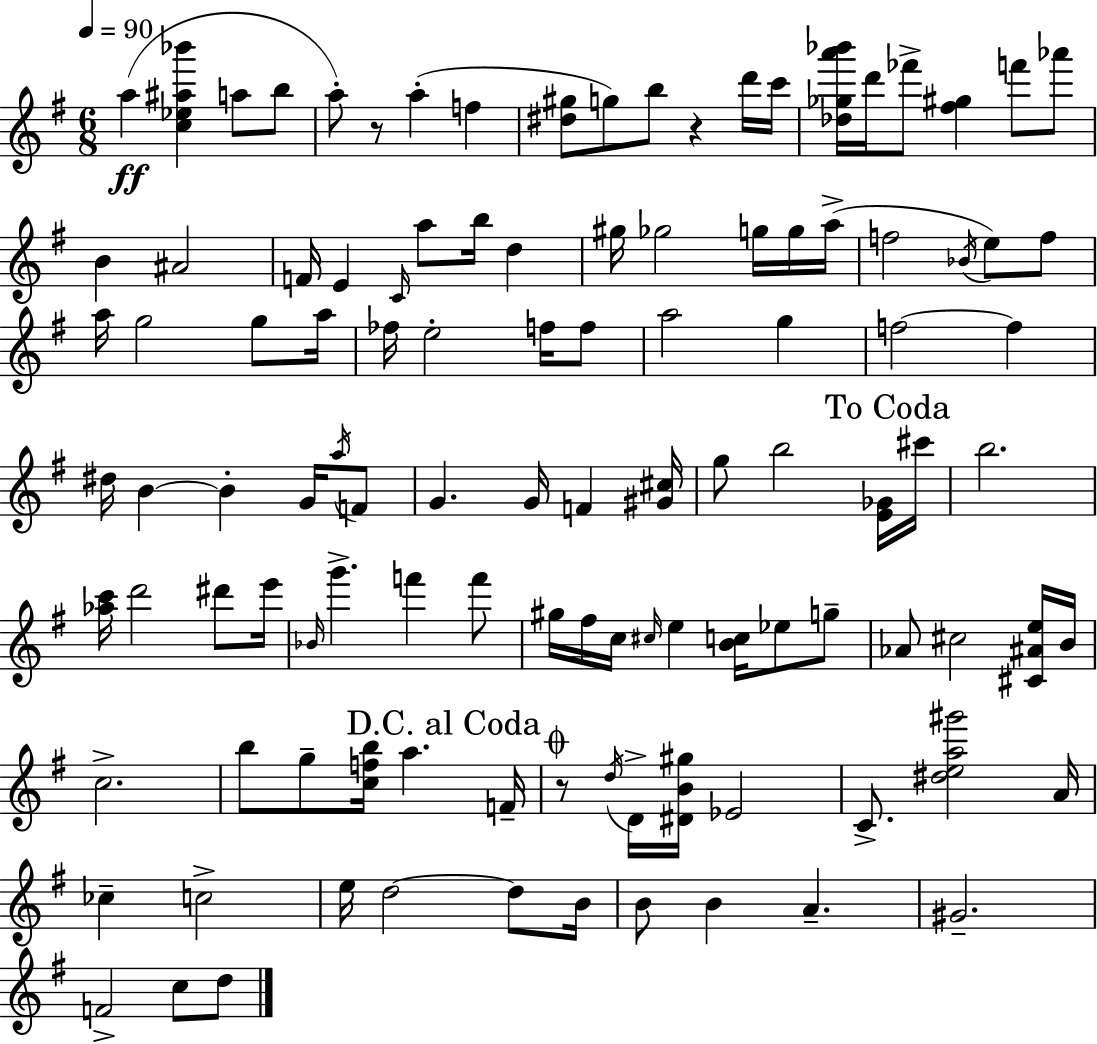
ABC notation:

X:1
T:
M:6/8
L:1/8
Q:1/4=90
K:Em
(!ff!a2 [c_e^a_b']2 =a =b | .a) z (.a2 =f2 | [^d^g] =g) b z2 =d'/2 c'/2 | [_d_ga'_b']/2 =d'/2 !accent!_f' [^f^g]2 =f' _a' |
B2 ^A4 | =F/2 E2 {C/2} a b/2 d2 | ^g/2 _g4 =g/2 =g/2 (!accent!a/2 | =f4 {/_B/2} e) =f |
a/2 g4 g a/2 | _f/2 .e4 =f/2 =f | a4 g2 | =f4- =f2 |
^d/2 B2- .B2 G/2 {/a/2} =F | G3 G/2 =F2 [^G^c]/2 | g b4 [E_G]/2 ^c'/2 "^To Coda"| b6 |
[_ac']/2 d'4 ^d' e'/2 | {_B/2} !accent!g'3 =f'2 =f' | ^g/2 f/2 c/2 {^c/2} e2 [B=c]/2 _e !tenuto!=g | _A ^c4 [^C^Ae]/2 B/2 |
!accent!c6 | b !tenuto!g [c=fb]/2 a3 !tenuto!=F/2 "^D.C. al Coda"| !coda!z {/d/2} !accent!D/2 [^DB^g]/2 _E4 | !accent!C3/2 [^dea^g']4 A/2 |
!tenuto!_c2 !accent!=c4 | e/2 d4- d B/2 | B B2 !tenuto!A3 | !tenuto!^G6 |
!accent!=F4 c d |]